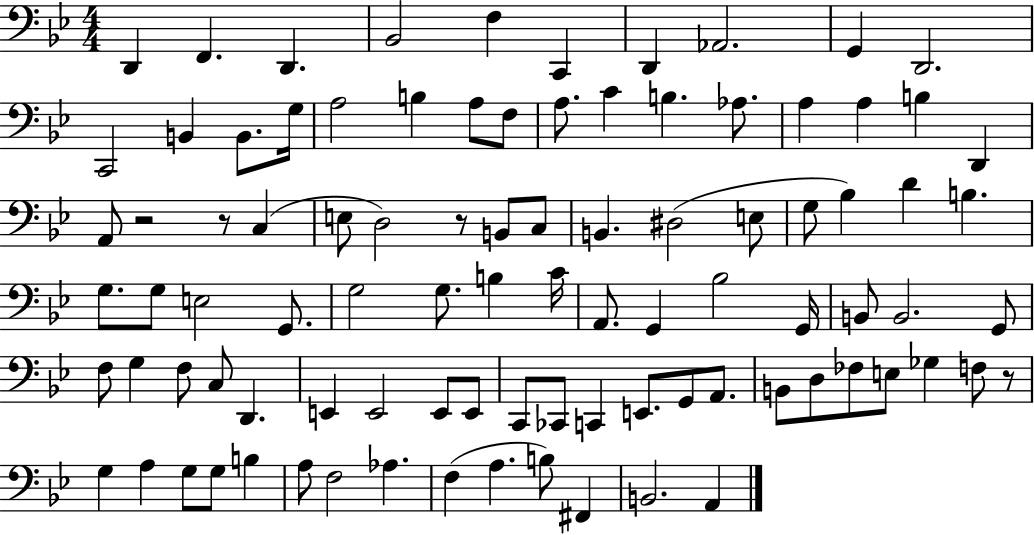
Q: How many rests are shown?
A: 4